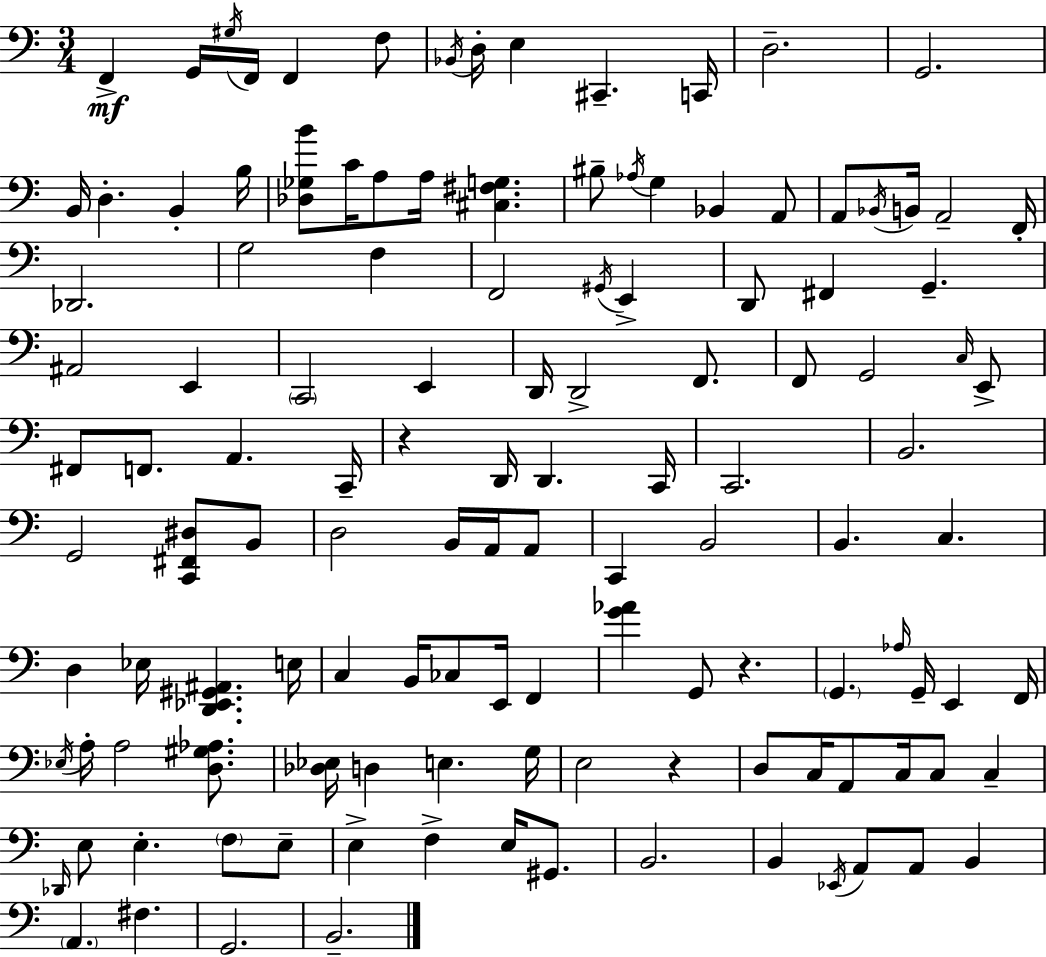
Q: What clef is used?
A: bass